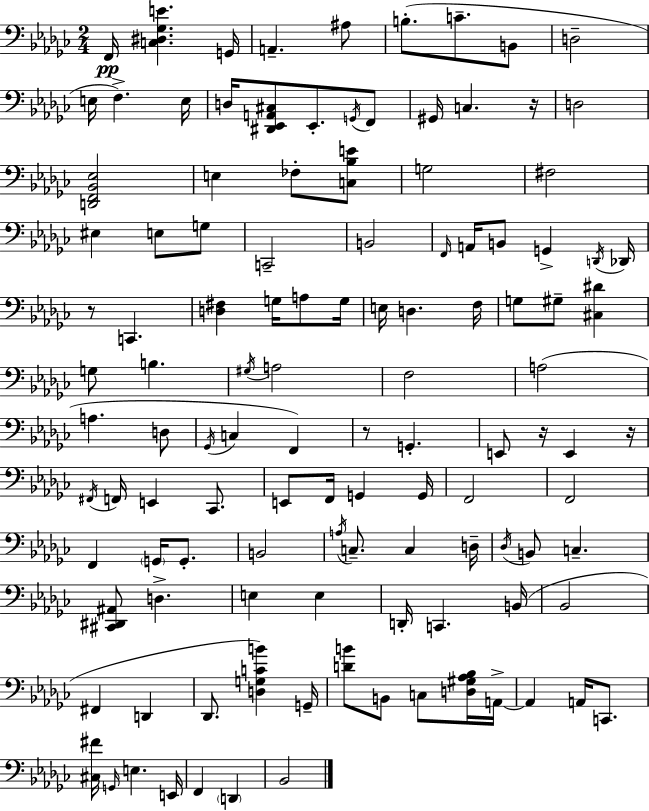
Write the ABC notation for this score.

X:1
T:
M:2/4
L:1/8
K:Ebm clef=bass
!pp!F,,/2 [=C,^D,G,=E]3 =G,,/2 | !tenuto!=A,,3 ^A, | (.=B,3/2 !tenuto!=C3/2 =B,, | !tenuto!=D,4 |
=E,/2 !accent!F,3) =E,/2 | =D,/2 [^D,,E,,=A,,^C,] .E,,3/2 {/=G,,/2} F,, | ^G,,/2 =C,3 z/2 | =D,4 |
[=D,,F,,B,,E,]4 | =E,2 ._F, [=C,B,=E] | =G,4 | ^F,4 |
^E,2 =E, =G, | !tenuto!=C,,4 | =B,,4 | {F,,/2} =A,,/2 =B,, !accent!=G,,2 {/=D,,/2} _D,,/2 |
z =C,,3 | [=D,^F,]2 =G,/2 =A, =G,/2 | =E,/2 =D,3 F,/2 | =G, !tenuto!^G, [^C,^D]2 |
=G, =B,3 | {/^G,/2} =A,4 | F,4 | (=A,4 |
=A,3 =D, | {/G,,/2} =C,2 F,,2) | z .=G,,3 | =E,, z/2 =E,,2 z/2 |
{/^F,,/2} =F,,/2 =E,,2 C,,3/2 | =E,, F,,/2 =G,,2 =G,,/2 | F,,4 | F,,4 |
F,,2 =G,,/2 .=G,,3/2 | =B,,4 | {/=A,/2} !tenuto!=C,3/2 =C,2 !tenuto!=D,/2 | {/D,/2} =B,, !tenuto!=C,3 |
[^C,,^D,,^A,,] !accent!=D,3 | =E,2 =E,2 | .=D,,/2 =C,,3 (=B,,/2 | B,,4 |
^F,,2 =D,,2 | D,,3/2 [=D,=G,=C=B]2) !tenuto!=G,,/2 | [=D=B] =B,, =C, [=D,^G,A,_B,]/2 !accent!=A,,/2- | =A,,2 =A,,/2 =C,,3/2 |
[^C,^F]/2 {=G,,/2} =E,3 =E,,/2 | F,,2 =D,,2 | B,,4 |]